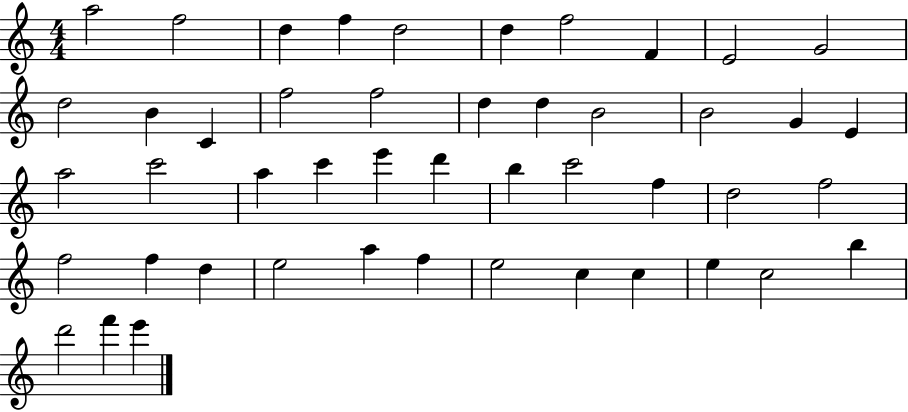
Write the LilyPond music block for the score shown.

{
  \clef treble
  \numericTimeSignature
  \time 4/4
  \key c \major
  a''2 f''2 | d''4 f''4 d''2 | d''4 f''2 f'4 | e'2 g'2 | \break d''2 b'4 c'4 | f''2 f''2 | d''4 d''4 b'2 | b'2 g'4 e'4 | \break a''2 c'''2 | a''4 c'''4 e'''4 d'''4 | b''4 c'''2 f''4 | d''2 f''2 | \break f''2 f''4 d''4 | e''2 a''4 f''4 | e''2 c''4 c''4 | e''4 c''2 b''4 | \break d'''2 f'''4 e'''4 | \bar "|."
}